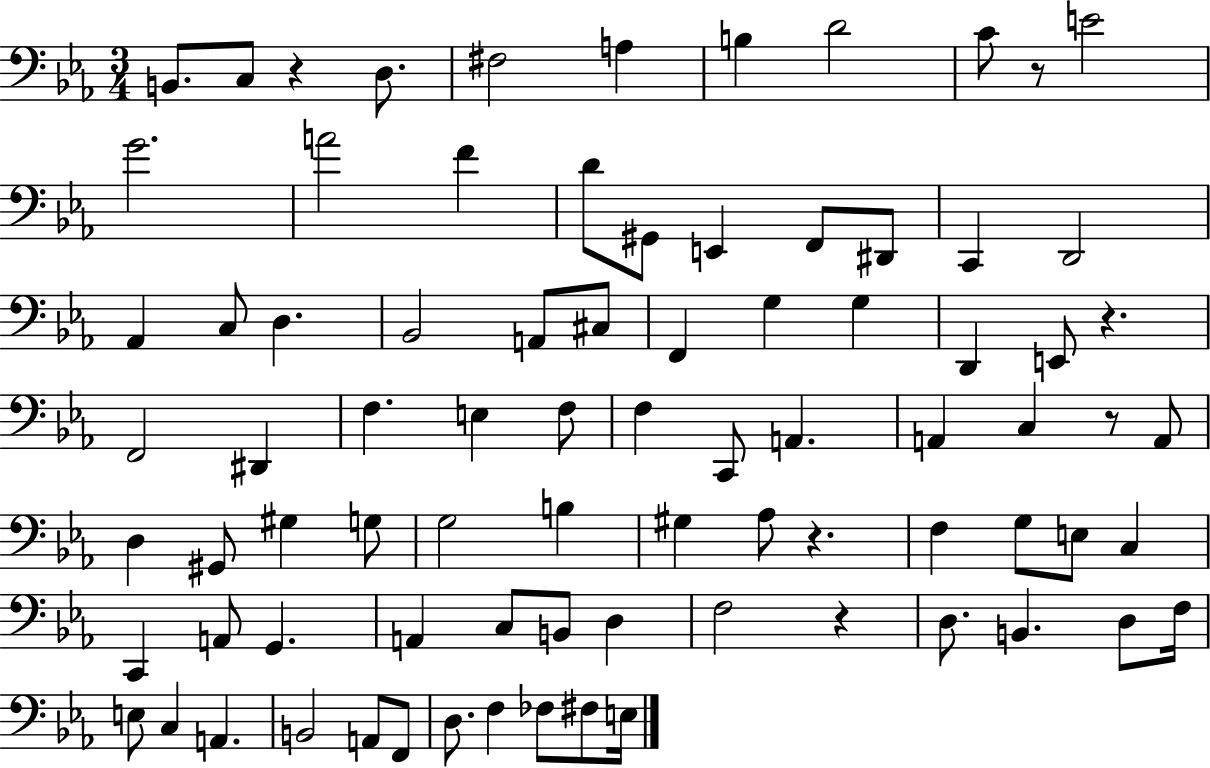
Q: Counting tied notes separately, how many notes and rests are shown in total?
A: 82